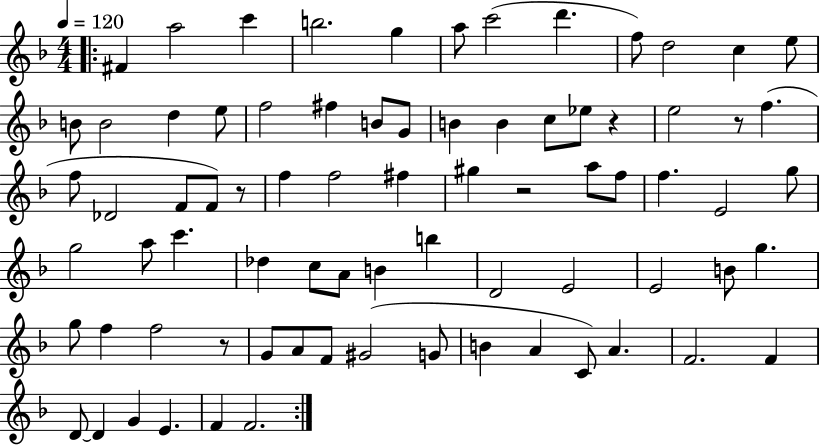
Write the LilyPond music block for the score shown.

{
  \clef treble
  \numericTimeSignature
  \time 4/4
  \key f \major
  \tempo 4 = 120
  \repeat volta 2 { \bar ".|:" fis'4 a''2 c'''4 | b''2. g''4 | a''8 c'''2( d'''4. | f''8) d''2 c''4 e''8 | \break b'8 b'2 d''4 e''8 | f''2 fis''4 b'8 g'8 | b'4 b'4 c''8 ees''8 r4 | e''2 r8 f''4.( | \break f''8 des'2 f'8 f'8) r8 | f''4 f''2 fis''4 | gis''4 r2 a''8 f''8 | f''4. e'2 g''8 | \break g''2 a''8 c'''4. | des''4 c''8 a'8 b'4 b''4 | d'2 e'2 | e'2 b'8 g''4. | \break g''8 f''4 f''2 r8 | g'8 a'8 f'8 gis'2( g'8 | b'4 a'4 c'8) a'4. | f'2. f'4 | \break d'8~ d'4 g'4 e'4. | f'4 f'2. | }
}